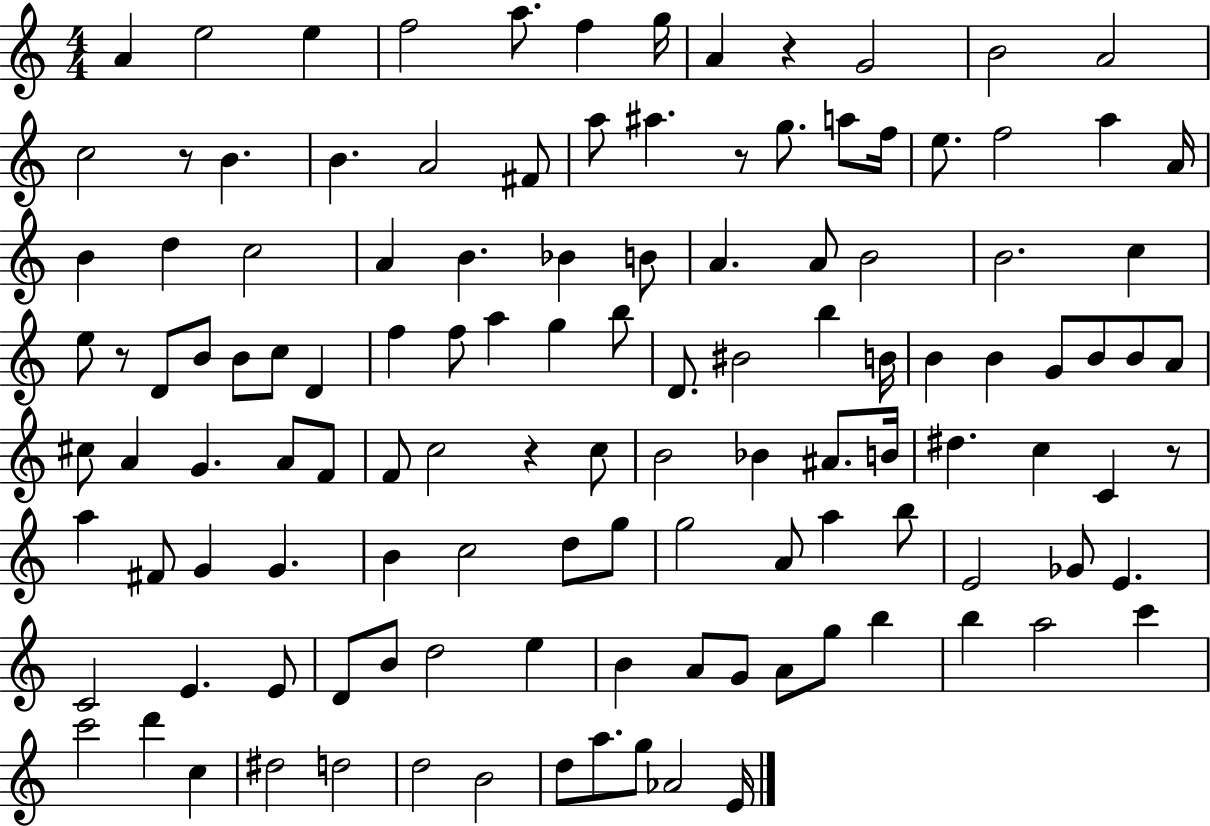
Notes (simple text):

A4/q E5/h E5/q F5/h A5/e. F5/q G5/s A4/q R/q G4/h B4/h A4/h C5/h R/e B4/q. B4/q. A4/h F#4/e A5/e A#5/q. R/e G5/e. A5/e F5/s E5/e. F5/h A5/q A4/s B4/q D5/q C5/h A4/q B4/q. Bb4/q B4/e A4/q. A4/e B4/h B4/h. C5/q E5/e R/e D4/e B4/e B4/e C5/e D4/q F5/q F5/e A5/q G5/q B5/e D4/e. B#4/h B5/q B4/s B4/q B4/q G4/e B4/e B4/e A4/e C#5/e A4/q G4/q. A4/e F4/e F4/e C5/h R/q C5/e B4/h Bb4/q A#4/e. B4/s D#5/q. C5/q C4/q R/e A5/q F#4/e G4/q G4/q. B4/q C5/h D5/e G5/e G5/h A4/e A5/q B5/e E4/h Gb4/e E4/q. C4/h E4/q. E4/e D4/e B4/e D5/h E5/q B4/q A4/e G4/e A4/e G5/e B5/q B5/q A5/h C6/q C6/h D6/q C5/q D#5/h D5/h D5/h B4/h D5/e A5/e. G5/e Ab4/h E4/s